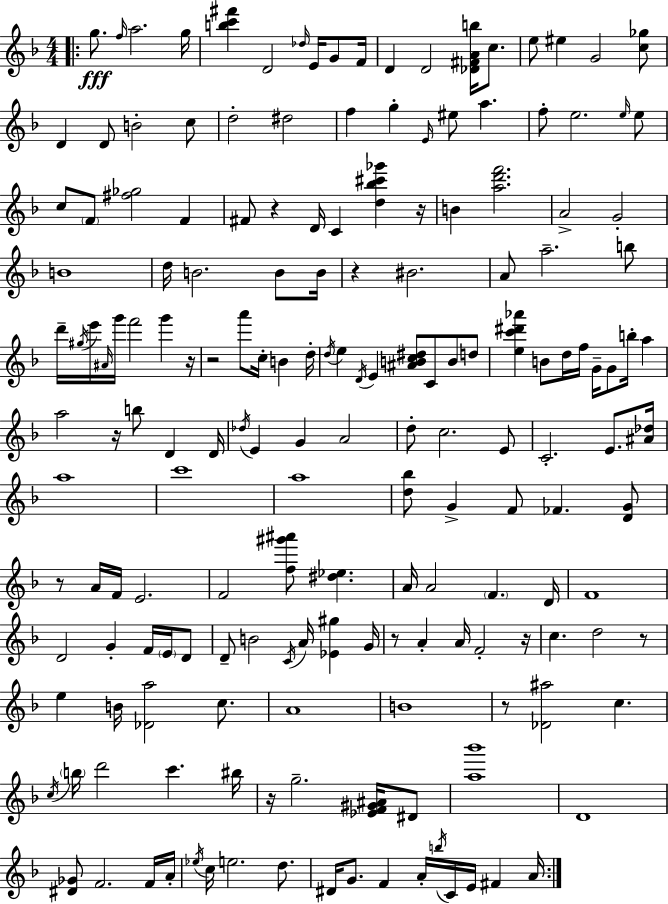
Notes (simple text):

G5/e. {F5/s} A5/h. G5/s [B5,C6,F#6]/q D4/h {Db5/s} E4/s G4/e F4/s D4/q D4/h [Db4,F#4,A4,B5]/s C5/e. E5/e E#5/q G4/h [C5,Gb5]/e D4/q D4/e B4/h C5/e D5/h D#5/h F5/q G5/q {E4/s} E#5/e A5/q. F5/e E5/h. {E5/s} E5/e C5/e F4/e [F#5,Gb5]/h F4/q F#4/e R/q D4/s C4/q [D5,Bb5,C#6,Gb6]/q R/s B4/q [A5,D6,F6]/h. A4/h G4/h B4/w D5/s B4/h. B4/e B4/s R/q B#4/h. A4/e A5/h. B5/e D6/s {G#5/s} E6/s {A#4/s} G6/s F6/h G6/q R/s R/h A6/e C5/s B4/q D5/s {D5/s} E5/q {D4/s} E4/q [A#4,B4,C5,D#5]/e C4/e B4/e D5/e [E5,C6,D#6,Ab6]/q B4/e D5/s F5/s G4/s G4/e B5/s A5/q A5/h R/s B5/e D4/q D4/s {Db5/s} E4/q G4/q A4/h D5/e C5/h. E4/e C4/h. E4/e. [A#4,Db5]/s A5/w C6/w A5/w [D5,Bb5]/e G4/q F4/e Fb4/q. [D4,G4]/e R/e A4/s F4/s E4/h. F4/h [F5,G#6,A#6]/e [D#5,Eb5]/q. A4/s A4/h F4/q. D4/s F4/w D4/h G4/q F4/s E4/s D4/e D4/e B4/h {C4/s} A4/s [Eb4,G#5]/q G4/s R/e A4/q A4/s F4/h R/s C5/q. D5/h R/e E5/q B4/s [Db4,A5]/h C5/e. A4/w B4/w R/e [Db4,A#5]/h C5/q. {C5/s} B5/s D6/h C6/q. B#5/s R/s G5/h. [Eb4,F4,G#4,A#4]/s D#4/e [A5,Bb6]/w D4/w [D#4,Gb4]/e F4/h. F4/s A4/s {Eb5/s} C5/s E5/h. D5/e. D#4/s G4/e. F4/q A4/s {B5/s} C4/s E4/s F#4/q A4/s